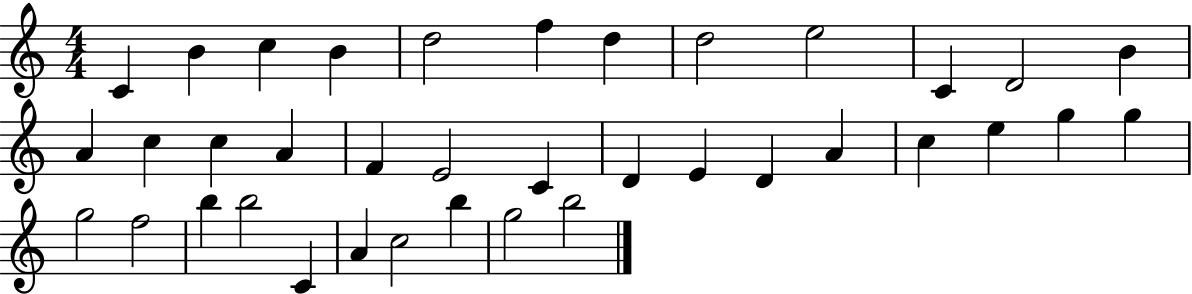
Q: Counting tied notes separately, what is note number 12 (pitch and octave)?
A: B4